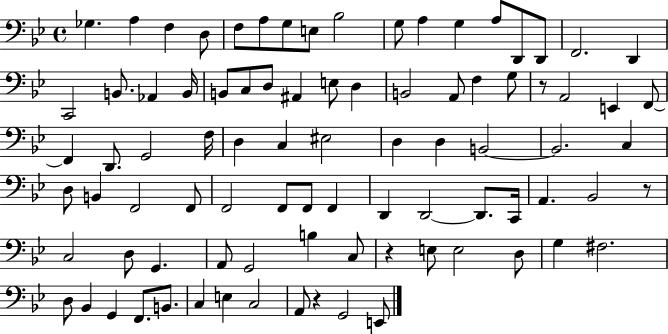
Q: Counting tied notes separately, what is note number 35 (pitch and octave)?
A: F2